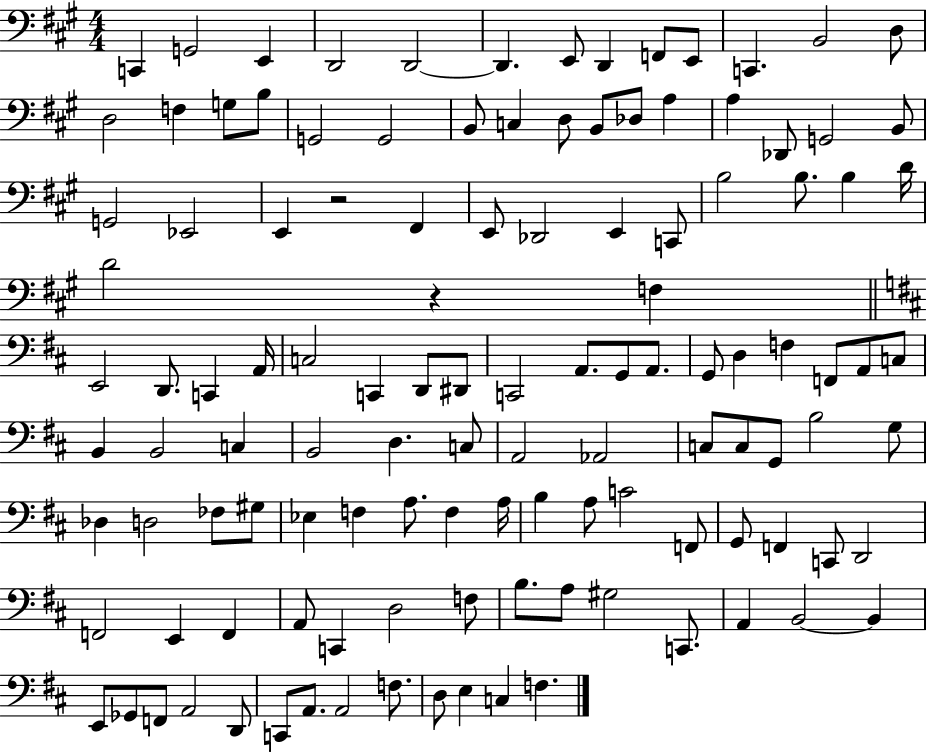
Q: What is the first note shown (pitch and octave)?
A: C2